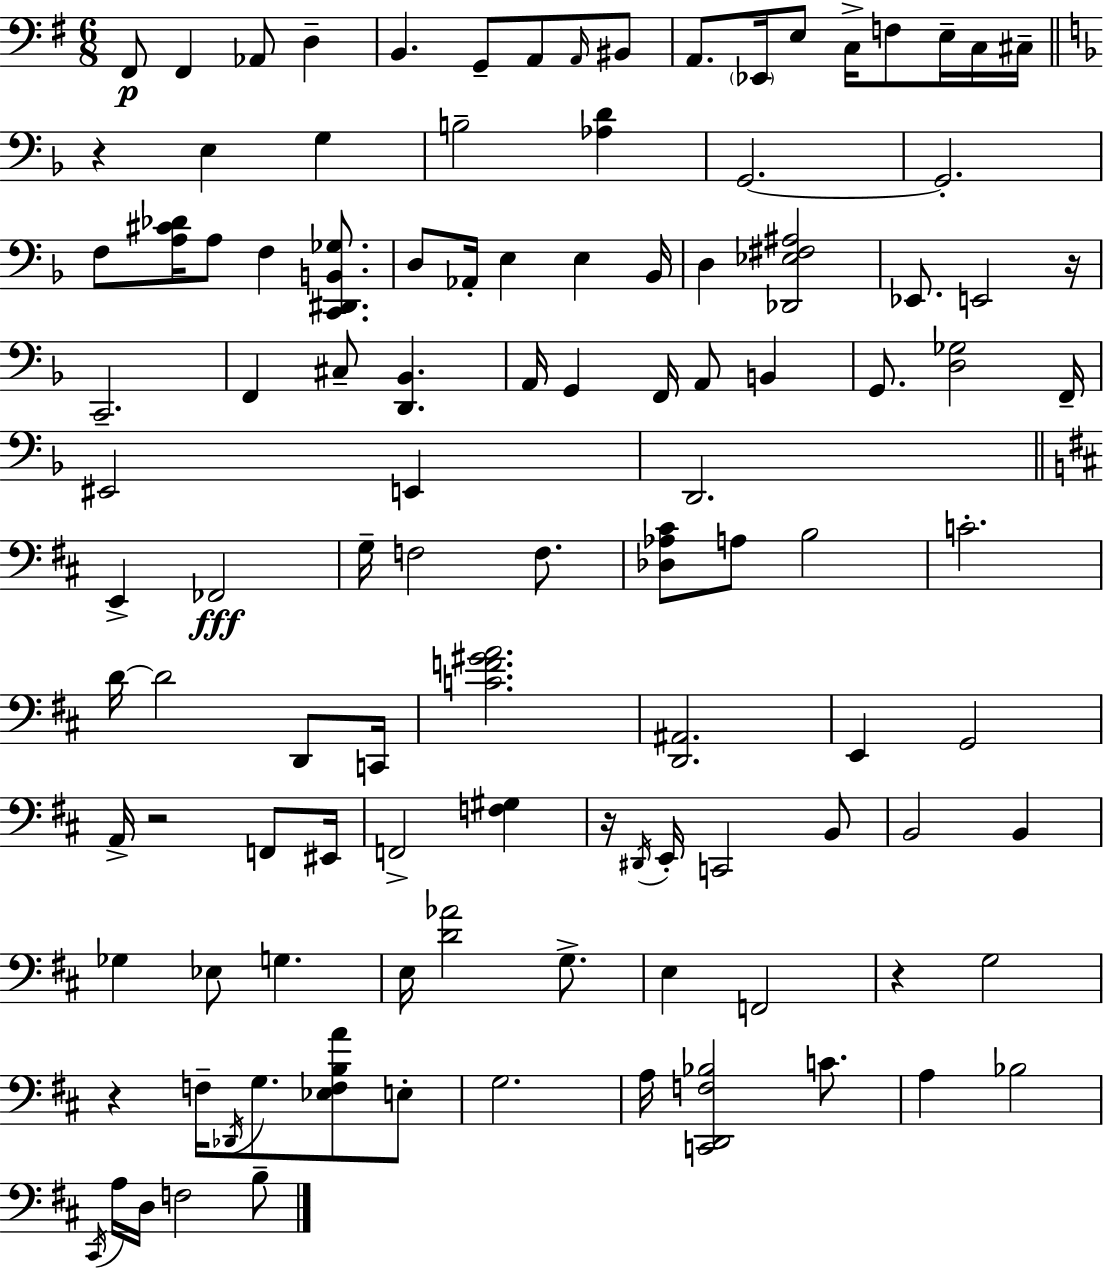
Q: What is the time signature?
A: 6/8